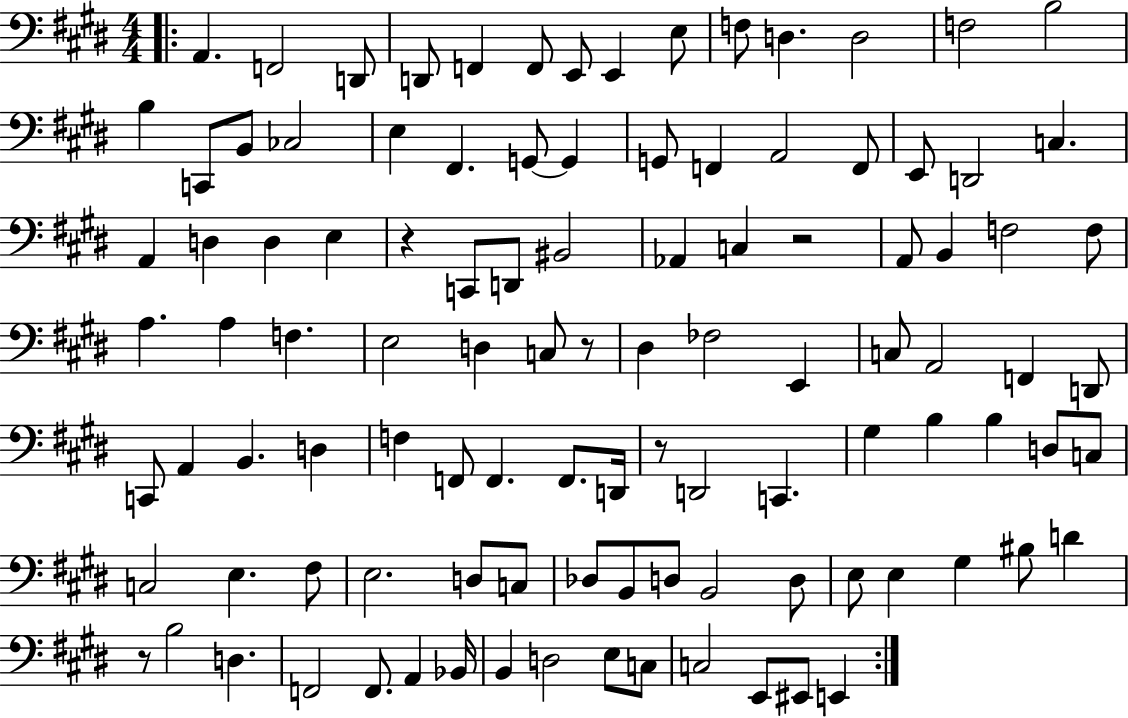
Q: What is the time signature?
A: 4/4